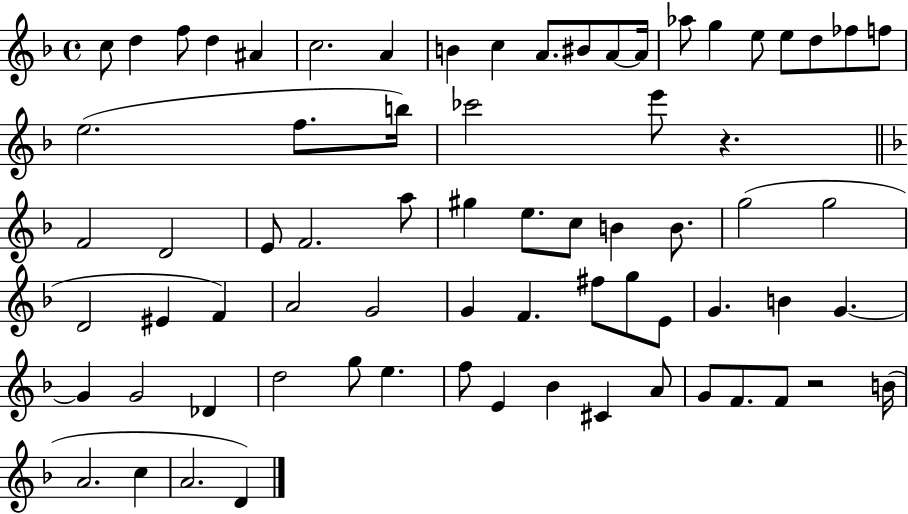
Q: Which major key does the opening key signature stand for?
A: F major